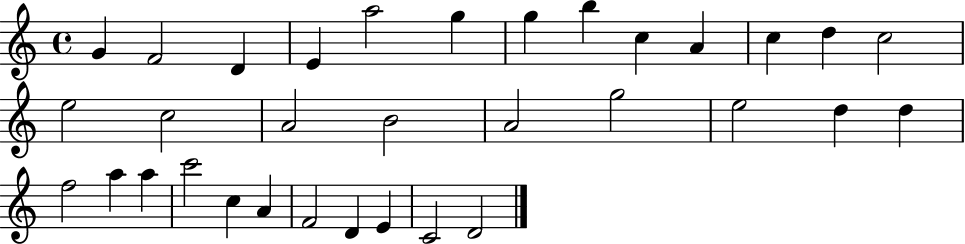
G4/q F4/h D4/q E4/q A5/h G5/q G5/q B5/q C5/q A4/q C5/q D5/q C5/h E5/h C5/h A4/h B4/h A4/h G5/h E5/h D5/q D5/q F5/h A5/q A5/q C6/h C5/q A4/q F4/h D4/q E4/q C4/h D4/h